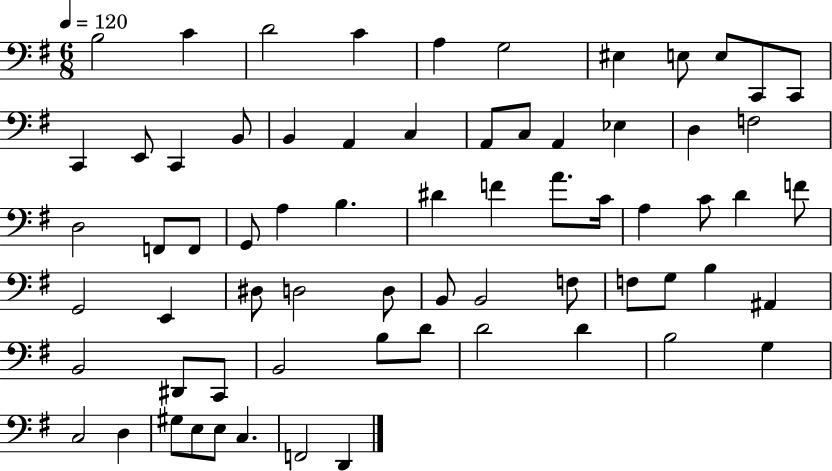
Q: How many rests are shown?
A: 0